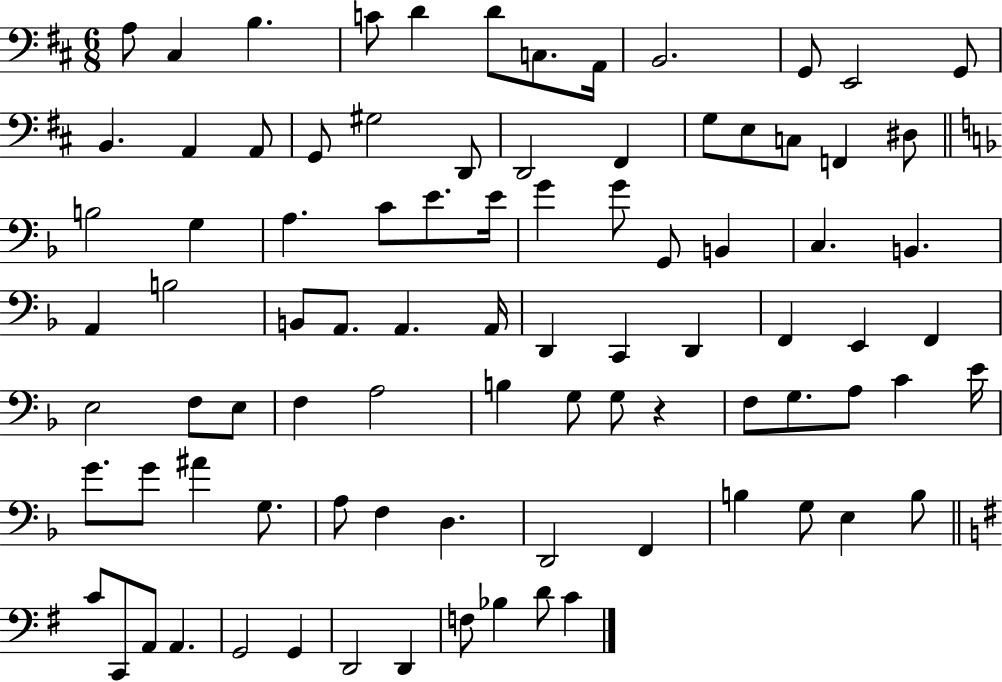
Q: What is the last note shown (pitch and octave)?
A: C4